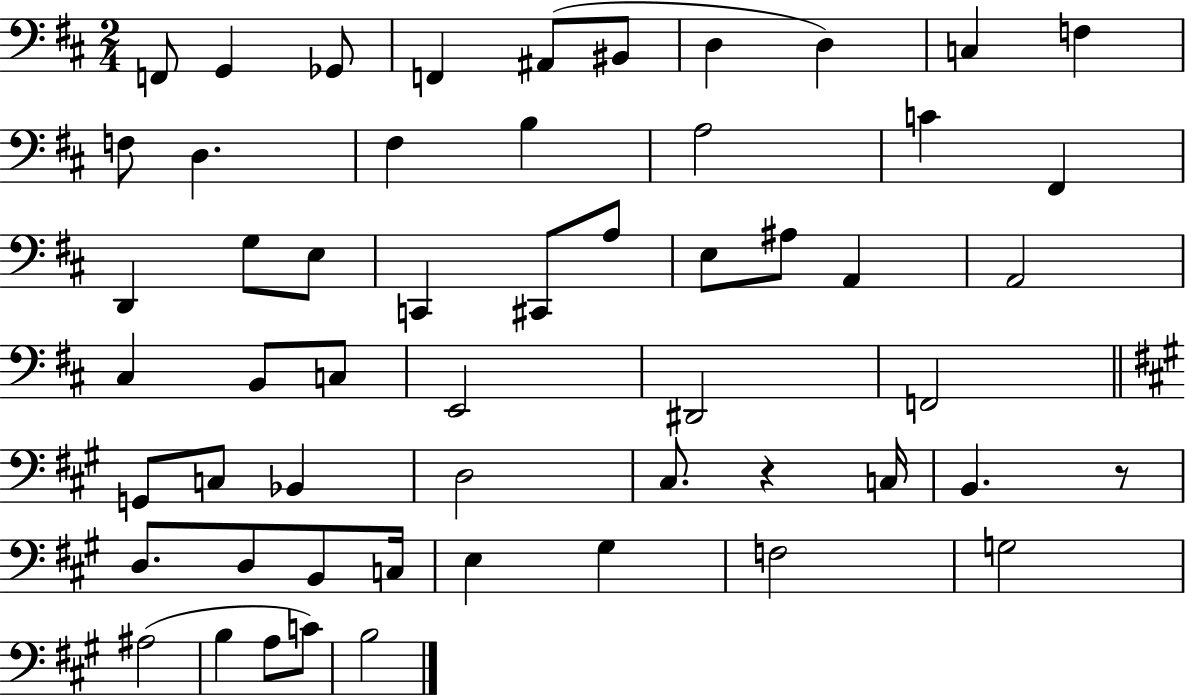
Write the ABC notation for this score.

X:1
T:
M:2/4
L:1/8
K:D clef=bass
=F,, G,,2 _G,, | =F,,2 (^A,, ^B,, | D,2 D,2) | =C,2 =F,2 |
=F, D,3 | F,2 B,2 | A,4 | =C2 F,,2 |
D,,2 G, E, | =C,,2 ^C,, A, | E, ^A, =A,,2 | A,,4 |
C,2 B,, =C, | E,,4 | ^D,,4 | =F,,4 ||
K:A clef=bass
=G,, =C, _B,,2 | D,4 | C,3/2 z2 =C,/2 | B,,3 z |
D,3/2 D, B,, =C,/2 | E,2 G,2 | =F,4 | =G,4 |
(^A,4 | B,2 A, =C) | B,4 |]